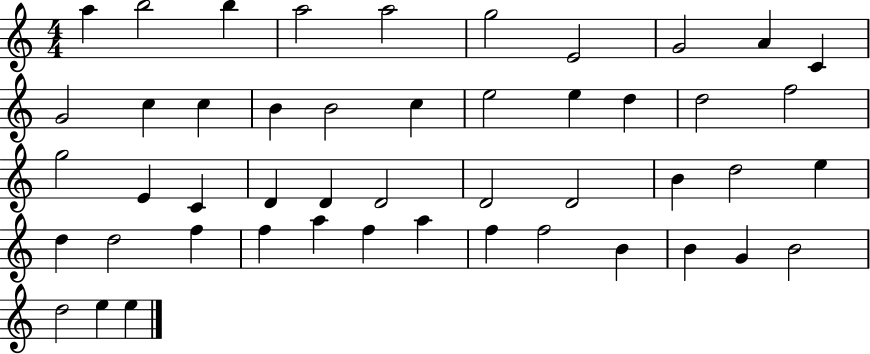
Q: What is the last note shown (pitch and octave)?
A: E5